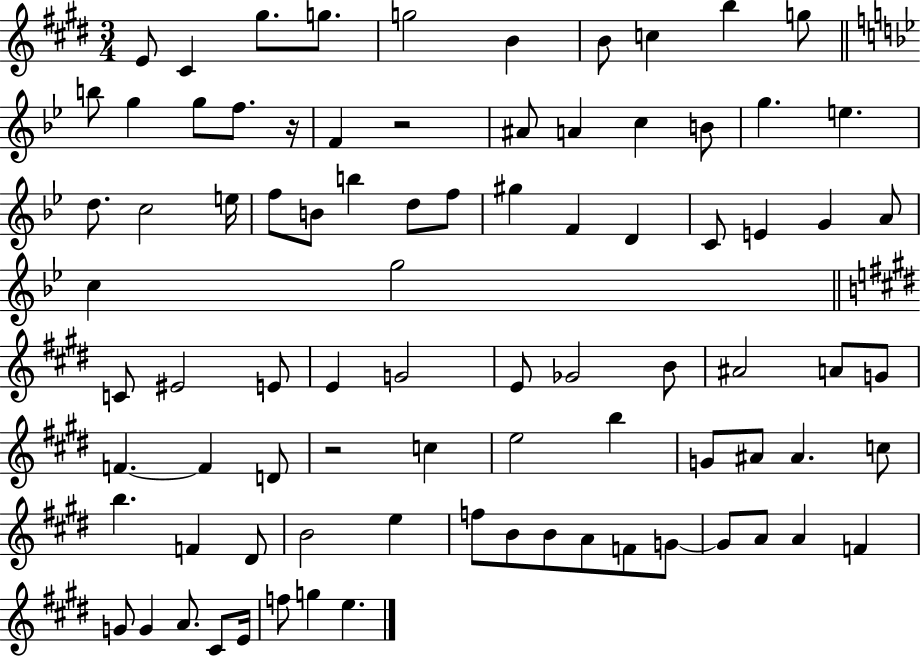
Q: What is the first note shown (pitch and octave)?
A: E4